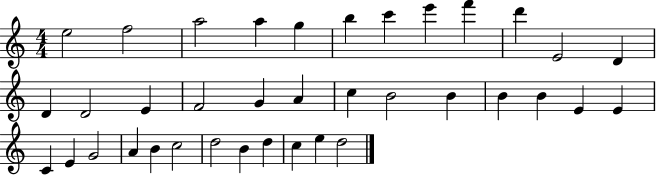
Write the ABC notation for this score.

X:1
T:
M:4/4
L:1/8
K:C
e4 f4 | a4 a2 g2 | b2 c'2 e'2 f'2 | d'2 E4 D2 |
D2 D4 E2 | F4 G2 A2 | c2 B4 B2 | B2 B2 E2 E2 |
C2 E2 G4 | A2 B2 c4 | d4 B2 d2 | c2 e2 d4 |]